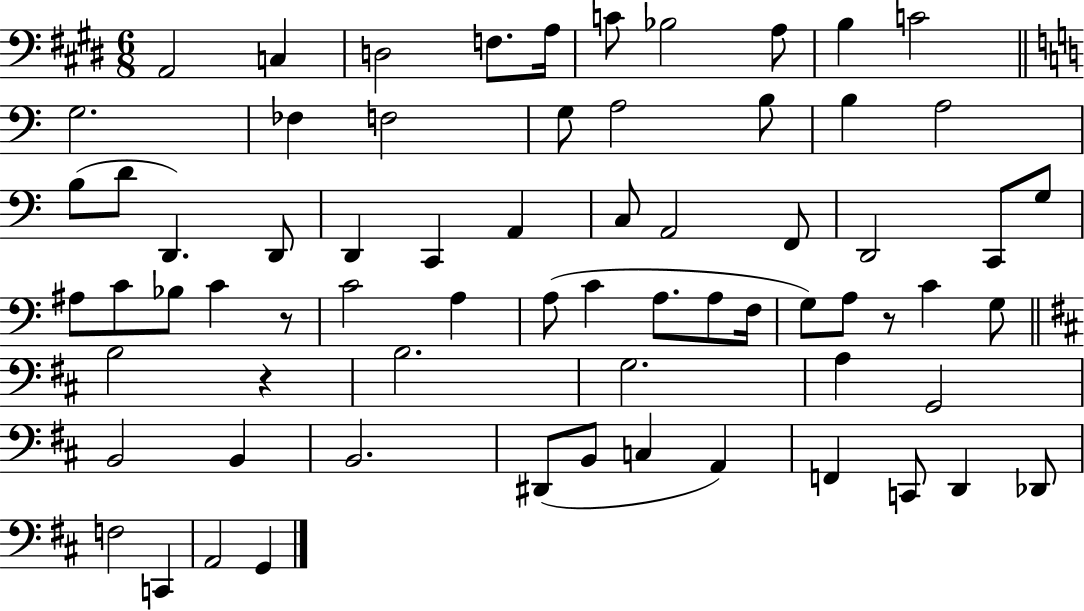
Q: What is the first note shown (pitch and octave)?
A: A2